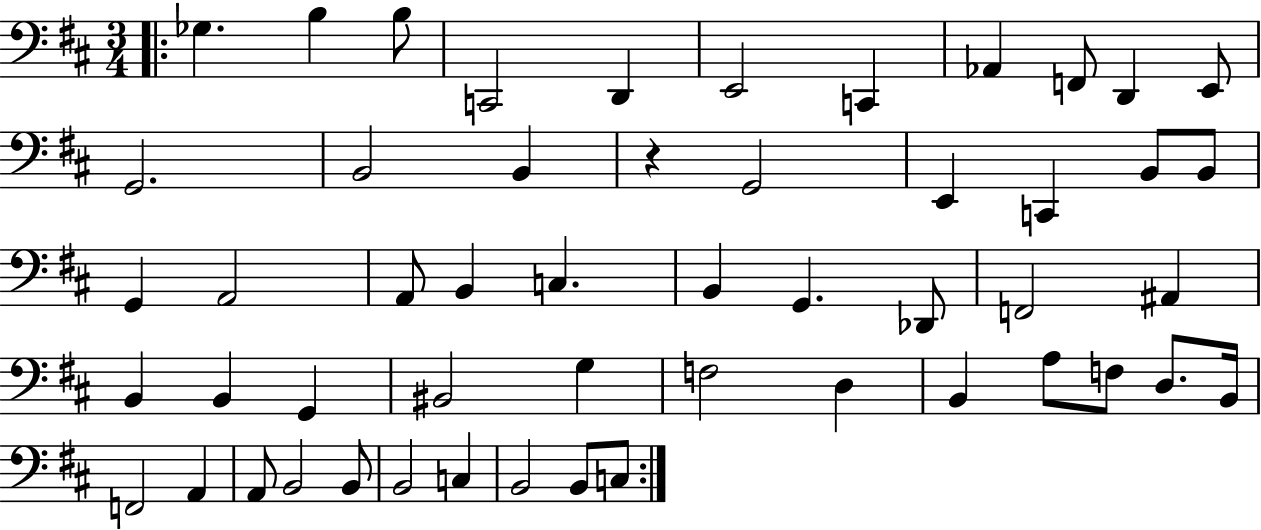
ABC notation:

X:1
T:
M:3/4
L:1/8
K:D clef=bass
|: _G,3 B,2 B, | =C,,4 D,,2 | E,,4 =C,,2 | _A,,2 =F,, D,,2 E,, |
G,,6 | B,,4 B,,2 | z2 G,,4 | E,,2 =C,,2 B,, B,, |
G,,2 A,,4 | A,, B,,2 =C,3 | B,,2 G,,3 _D,, | =F,,4 ^A,,2 |
B,,2 B,,2 G,,2 | ^B,,4 G,2 | =F,4 D,2 | B,,2 A, =F, D,3/2 B,,/2 |
=F,,4 A,,2 | A,, B,,4 B,, | B,,4 =C,2 | B,,4 B,, =C, :|